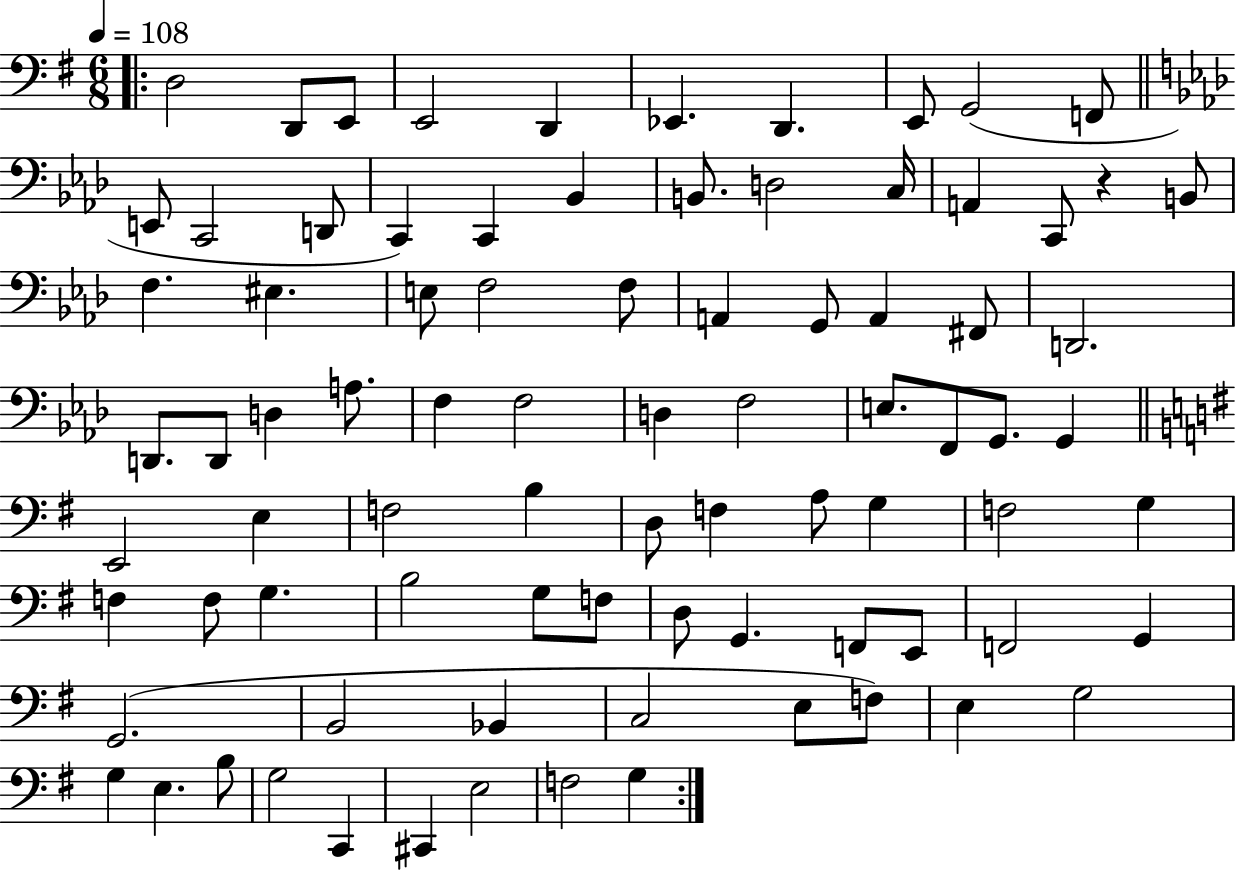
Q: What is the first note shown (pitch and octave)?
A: D3